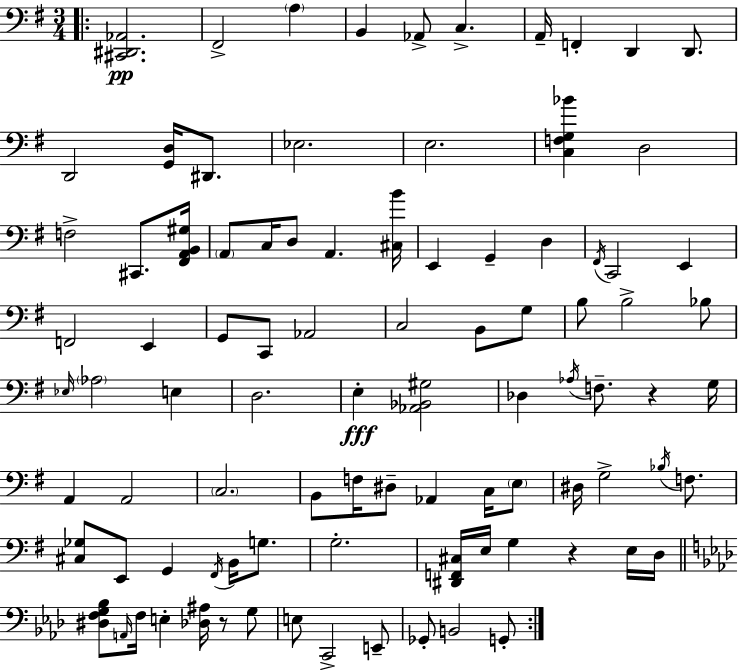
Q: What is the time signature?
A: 3/4